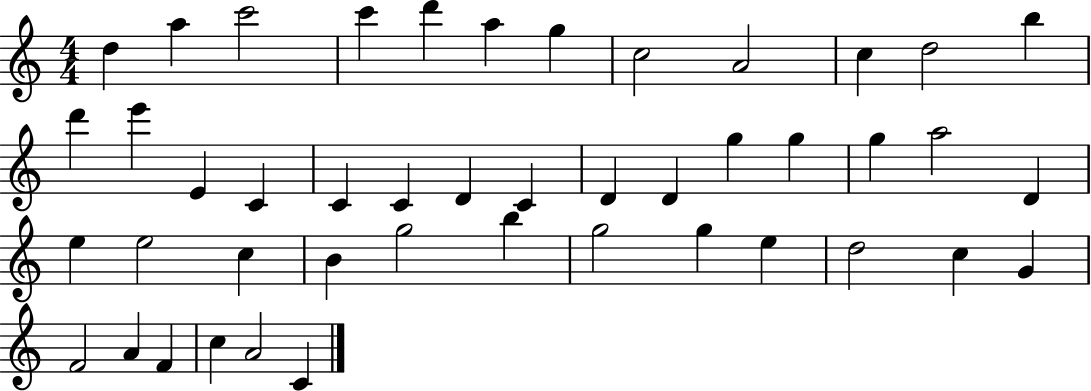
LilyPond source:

{
  \clef treble
  \numericTimeSignature
  \time 4/4
  \key c \major
  d''4 a''4 c'''2 | c'''4 d'''4 a''4 g''4 | c''2 a'2 | c''4 d''2 b''4 | \break d'''4 e'''4 e'4 c'4 | c'4 c'4 d'4 c'4 | d'4 d'4 g''4 g''4 | g''4 a''2 d'4 | \break e''4 e''2 c''4 | b'4 g''2 b''4 | g''2 g''4 e''4 | d''2 c''4 g'4 | \break f'2 a'4 f'4 | c''4 a'2 c'4 | \bar "|."
}